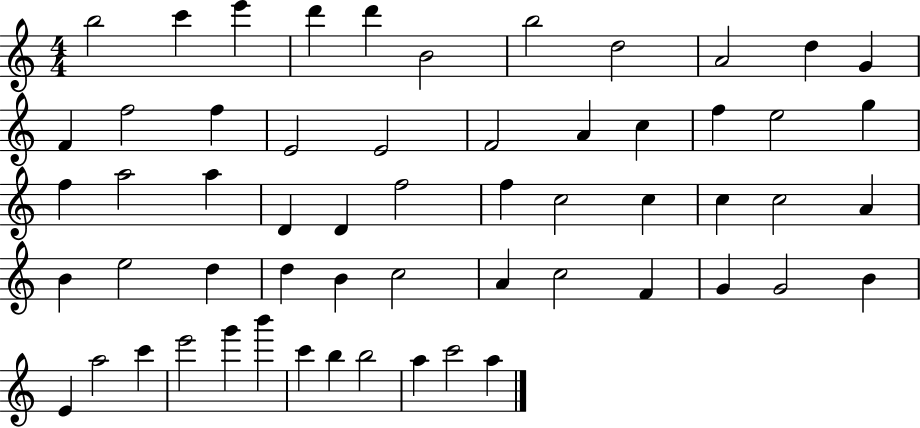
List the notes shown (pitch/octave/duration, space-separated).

B5/h C6/q E6/q D6/q D6/q B4/h B5/h D5/h A4/h D5/q G4/q F4/q F5/h F5/q E4/h E4/h F4/h A4/q C5/q F5/q E5/h G5/q F5/q A5/h A5/q D4/q D4/q F5/h F5/q C5/h C5/q C5/q C5/h A4/q B4/q E5/h D5/q D5/q B4/q C5/h A4/q C5/h F4/q G4/q G4/h B4/q E4/q A5/h C6/q E6/h G6/q B6/q C6/q B5/q B5/h A5/q C6/h A5/q